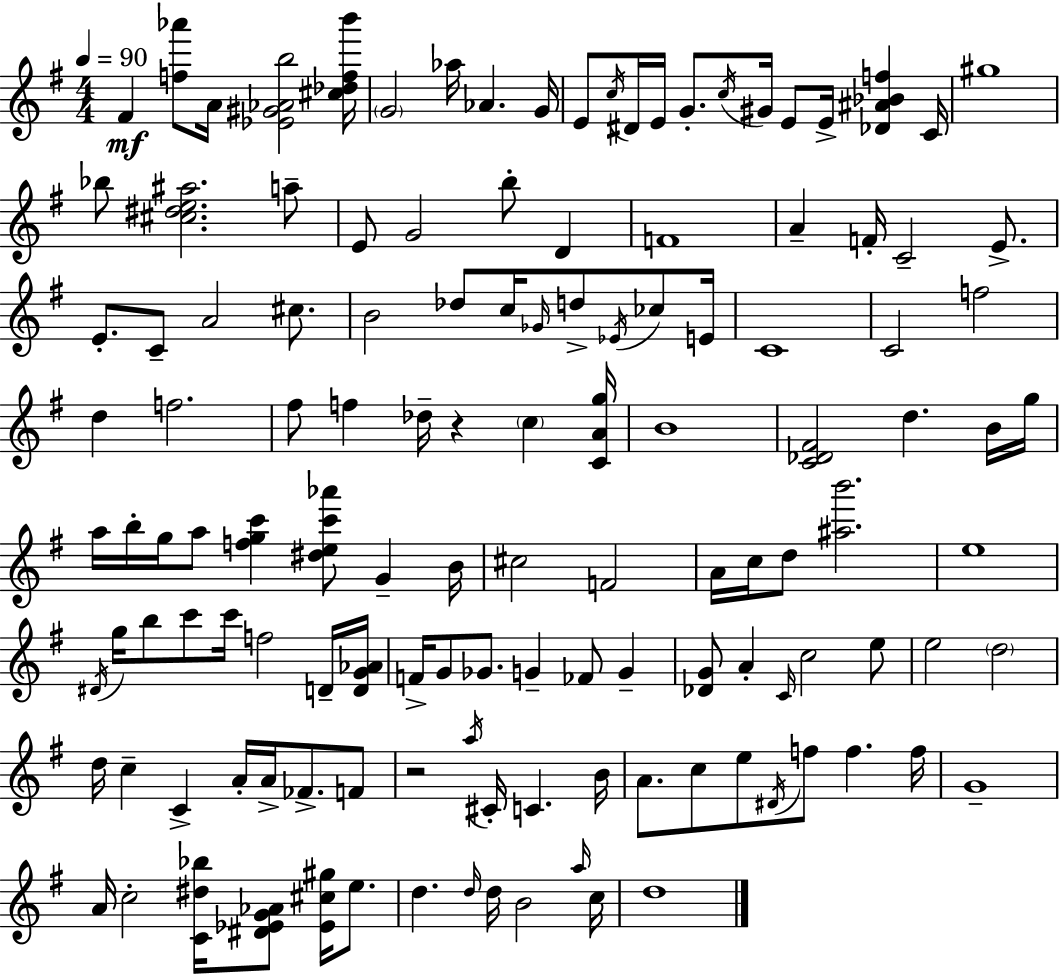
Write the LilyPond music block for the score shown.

{
  \clef treble
  \numericTimeSignature
  \time 4/4
  \key e \minor
  \tempo 4 = 90
  fis'4\mf <f'' aes'''>8 a'16 <ees' gis' aes' b''>2 <cis'' des'' f'' b'''>16 | \parenthesize g'2 aes''16 aes'4. g'16 | e'8 \acciaccatura { c''16 } dis'16 e'16 g'8.-. \acciaccatura { c''16 } gis'16 e'8 e'16-> <des' ais' bes' f''>4 c'16 | gis''1 | \break bes''8 <cis'' dis'' e'' ais''>2. a''8-- | e'8 g'2 b''8-. d'4 | f'1 | a'4-- f'16-. c'2-- e'8.-> | \break e'8.-. c'8-- a'2 cis''8. | b'2 des''8 c''16 \grace { ges'16 } d''8-> \acciaccatura { ees'16 } ces''8 e'16 | c'1 | c'2 f''2 | \break d''4 f''2. | fis''8 f''4 des''16-- r4 \parenthesize c''4 <c' a' g''>16 | b'1 | <c' des' fis'>2 d''4. b'16 g''16 | \break a''16 b''16-. g''16 a''8 <f'' g'' c'''>4 <dis'' e'' c''' aes'''>8 g'4-- b'16 | cis''2 f'2 | a'16 c''16 d''8 <ais'' b'''>2. | e''1 | \break \acciaccatura { dis'16 } g''16 b''8 c'''8 c'''16 f''2 d'16-- <d' g' aes'>16 | f'16-> g'8 ges'8. g'4-- fes'8 g'4-- | <des' g'>8 a'4-. \grace { c'16 } c''2 e''8 | e''2 \parenthesize d''2 | \break d''16 c''4-- c'4-> a'16-. a'16-> fes'8.-> f'8 | r2 \acciaccatura { a''16 } cis'16-. c'4. b'16 | a'8. c''8 e''8 \acciaccatura { dis'16 } f''8 f''4. f''16 | g'1-- | \break a'16 c''2-. <c' dis'' bes''>16 <dis' ees' g' aes'>8 <ees' cis'' gis''>16 e''8. | d''4. \grace { d''16 } d''16 b'2 \grace { a''16 } c''16 | d''1 | \bar "|."
}